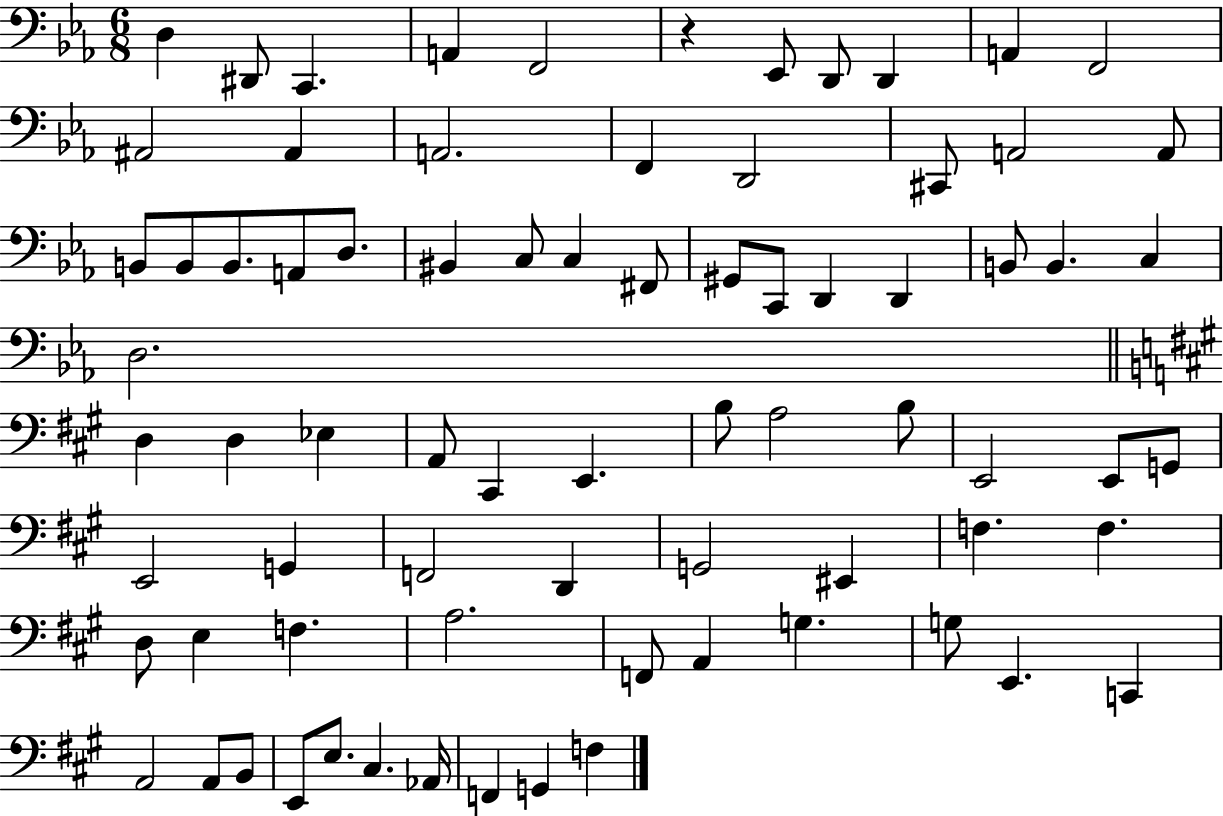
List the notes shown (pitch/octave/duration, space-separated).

D3/q D#2/e C2/q. A2/q F2/h R/q Eb2/e D2/e D2/q A2/q F2/h A#2/h A#2/q A2/h. F2/q D2/h C#2/e A2/h A2/e B2/e B2/e B2/e. A2/e D3/e. B#2/q C3/e C3/q F#2/e G#2/e C2/e D2/q D2/q B2/e B2/q. C3/q D3/h. D3/q D3/q Eb3/q A2/e C#2/q E2/q. B3/e A3/h B3/e E2/h E2/e G2/e E2/h G2/q F2/h D2/q G2/h E#2/q F3/q. F3/q. D3/e E3/q F3/q. A3/h. F2/e A2/q G3/q. G3/e E2/q. C2/q A2/h A2/e B2/e E2/e E3/e. C#3/q. Ab2/s F2/q G2/q F3/q